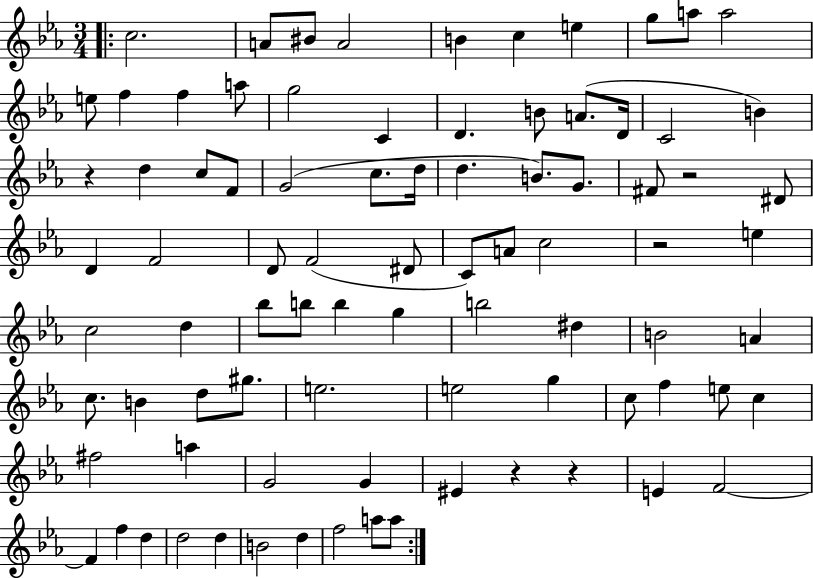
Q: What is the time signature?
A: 3/4